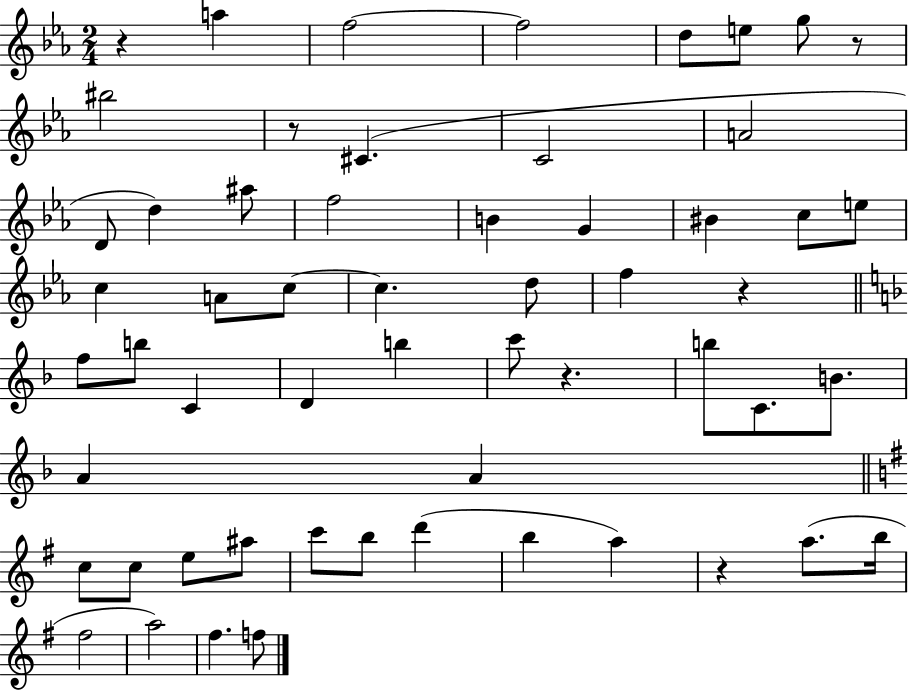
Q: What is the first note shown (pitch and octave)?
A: A5